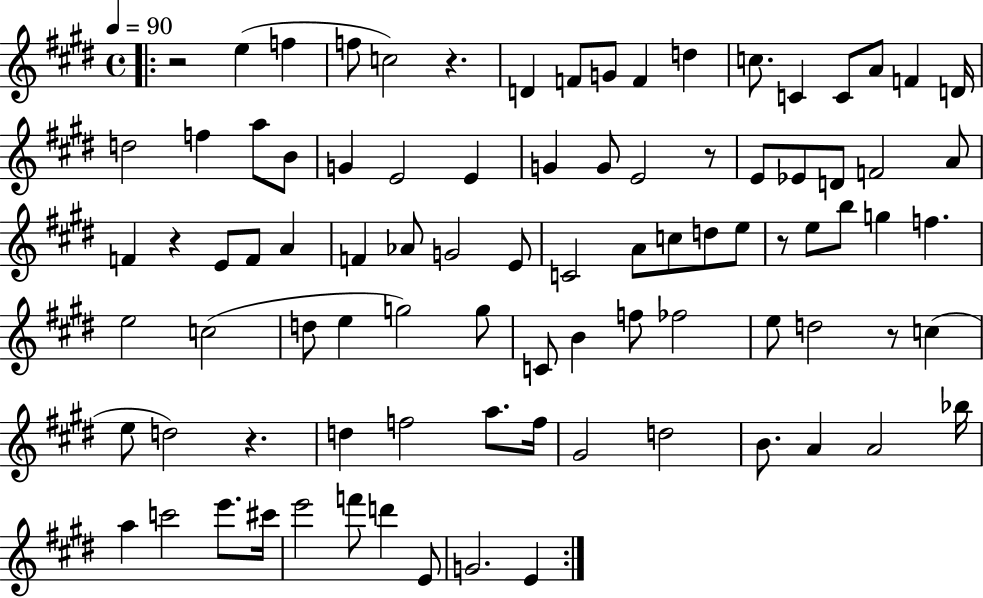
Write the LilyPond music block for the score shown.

{
  \clef treble
  \time 4/4
  \defaultTimeSignature
  \key e \major
  \tempo 4 = 90
  \repeat volta 2 { \bar ".|:" r2 e''4( f''4 | f''8 c''2) r4. | d'4 f'8 g'8 f'4 d''4 | c''8. c'4 c'8 a'8 f'4 d'16 | \break d''2 f''4 a''8 b'8 | g'4 e'2 e'4 | g'4 g'8 e'2 r8 | e'8 ees'8 d'8 f'2 a'8 | \break f'4 r4 e'8 f'8 a'4 | f'4 aes'8 g'2 e'8 | c'2 a'8 c''8 d''8 e''8 | r8 e''8 b''8 g''4 f''4. | \break e''2 c''2( | d''8 e''4 g''2) g''8 | c'8 b'4 f''8 fes''2 | e''8 d''2 r8 c''4( | \break e''8 d''2) r4. | d''4 f''2 a''8. f''16 | gis'2 d''2 | b'8. a'4 a'2 bes''16 | \break a''4 c'''2 e'''8. cis'''16 | e'''2 f'''8 d'''4 e'8 | g'2. e'4 | }
}